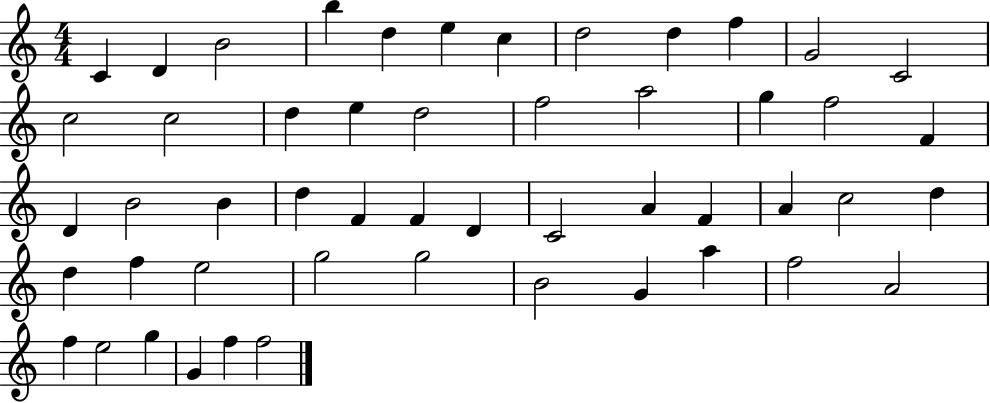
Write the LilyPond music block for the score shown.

{
  \clef treble
  \numericTimeSignature
  \time 4/4
  \key c \major
  c'4 d'4 b'2 | b''4 d''4 e''4 c''4 | d''2 d''4 f''4 | g'2 c'2 | \break c''2 c''2 | d''4 e''4 d''2 | f''2 a''2 | g''4 f''2 f'4 | \break d'4 b'2 b'4 | d''4 f'4 f'4 d'4 | c'2 a'4 f'4 | a'4 c''2 d''4 | \break d''4 f''4 e''2 | g''2 g''2 | b'2 g'4 a''4 | f''2 a'2 | \break f''4 e''2 g''4 | g'4 f''4 f''2 | \bar "|."
}